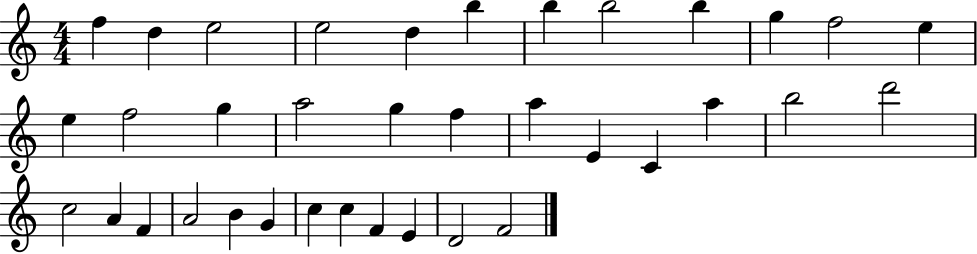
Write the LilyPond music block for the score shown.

{
  \clef treble
  \numericTimeSignature
  \time 4/4
  \key c \major
  f''4 d''4 e''2 | e''2 d''4 b''4 | b''4 b''2 b''4 | g''4 f''2 e''4 | \break e''4 f''2 g''4 | a''2 g''4 f''4 | a''4 e'4 c'4 a''4 | b''2 d'''2 | \break c''2 a'4 f'4 | a'2 b'4 g'4 | c''4 c''4 f'4 e'4 | d'2 f'2 | \break \bar "|."
}